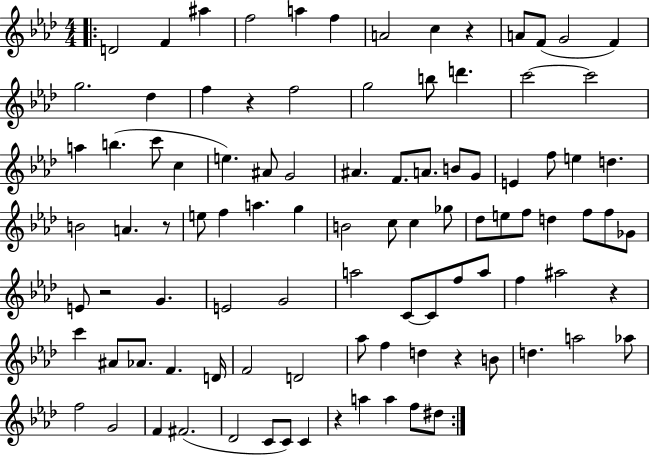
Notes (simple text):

D4/h F4/q A#5/q F5/h A5/q F5/q A4/h C5/q R/q A4/e F4/e G4/h F4/q G5/h. Db5/q F5/q R/q F5/h G5/h B5/e D6/q. C6/h C6/h A5/q B5/q. C6/e C5/q E5/q. A#4/e G4/h A#4/q. F4/e. A4/e. B4/e G4/e E4/q F5/e E5/q D5/q. B4/h A4/q. R/e E5/e F5/q A5/q. G5/q B4/h C5/e C5/q Gb5/e Db5/e E5/e F5/e D5/q F5/e F5/e Gb4/e E4/e R/h G4/q. E4/h G4/h A5/h C4/e C4/e F5/e A5/e F5/q A#5/h R/q C6/q A#4/e Ab4/e. F4/q. D4/s F4/h D4/h Ab5/e F5/q D5/q R/q B4/e D5/q. A5/h Ab5/e F5/h G4/h F4/q F#4/h. Db4/h C4/e C4/e C4/q R/q A5/q A5/q F5/e D#5/e